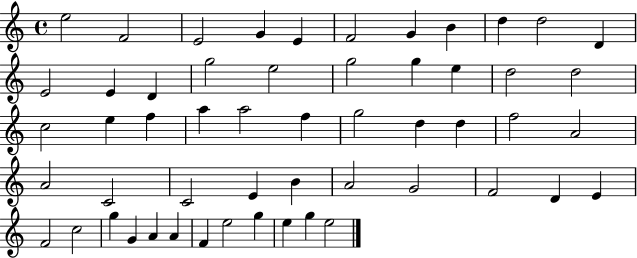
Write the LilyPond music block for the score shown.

{
  \clef treble
  \time 4/4
  \defaultTimeSignature
  \key c \major
  e''2 f'2 | e'2 g'4 e'4 | f'2 g'4 b'4 | d''4 d''2 d'4 | \break e'2 e'4 d'4 | g''2 e''2 | g''2 g''4 e''4 | d''2 d''2 | \break c''2 e''4 f''4 | a''4 a''2 f''4 | g''2 d''4 d''4 | f''2 a'2 | \break a'2 c'2 | c'2 e'4 b'4 | a'2 g'2 | f'2 d'4 e'4 | \break f'2 c''2 | g''4 g'4 a'4 a'4 | f'4 e''2 g''4 | e''4 g''4 e''2 | \break \bar "|."
}